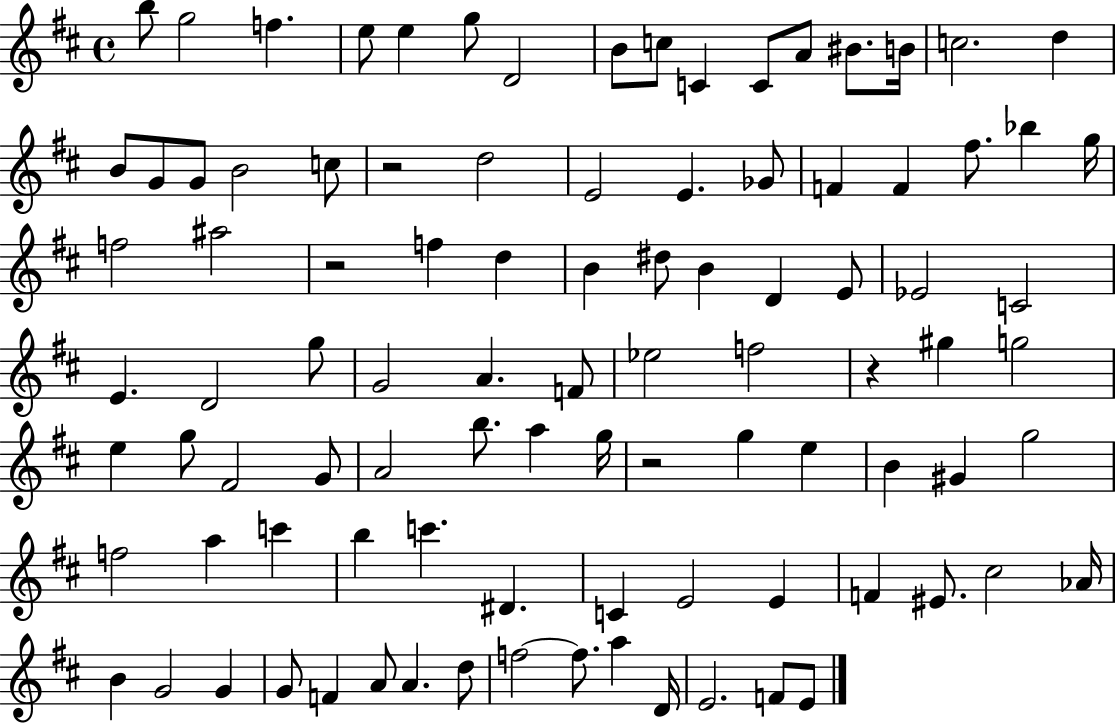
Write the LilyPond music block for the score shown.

{
  \clef treble
  \time 4/4
  \defaultTimeSignature
  \key d \major
  b''8 g''2 f''4. | e''8 e''4 g''8 d'2 | b'8 c''8 c'4 c'8 a'8 bis'8. b'16 | c''2. d''4 | \break b'8 g'8 g'8 b'2 c''8 | r2 d''2 | e'2 e'4. ges'8 | f'4 f'4 fis''8. bes''4 g''16 | \break f''2 ais''2 | r2 f''4 d''4 | b'4 dis''8 b'4 d'4 e'8 | ees'2 c'2 | \break e'4. d'2 g''8 | g'2 a'4. f'8 | ees''2 f''2 | r4 gis''4 g''2 | \break e''4 g''8 fis'2 g'8 | a'2 b''8. a''4 g''16 | r2 g''4 e''4 | b'4 gis'4 g''2 | \break f''2 a''4 c'''4 | b''4 c'''4. dis'4. | c'4 e'2 e'4 | f'4 eis'8. cis''2 aes'16 | \break b'4 g'2 g'4 | g'8 f'4 a'8 a'4. d''8 | f''2~ f''8. a''4 d'16 | e'2. f'8 e'8 | \break \bar "|."
}